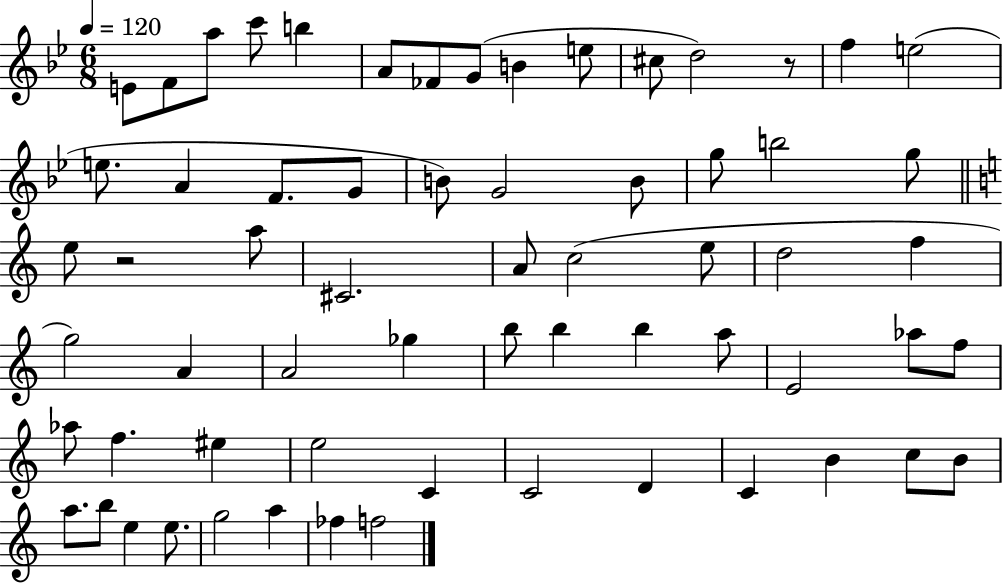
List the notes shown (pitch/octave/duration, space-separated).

E4/e F4/e A5/e C6/e B5/q A4/e Fb4/e G4/e B4/q E5/e C#5/e D5/h R/e F5/q E5/h E5/e. A4/q F4/e. G4/e B4/e G4/h B4/e G5/e B5/h G5/e E5/e R/h A5/e C#4/h. A4/e C5/h E5/e D5/h F5/q G5/h A4/q A4/h Gb5/q B5/e B5/q B5/q A5/e E4/h Ab5/e F5/e Ab5/e F5/q. E#5/q E5/h C4/q C4/h D4/q C4/q B4/q C5/e B4/e A5/e. B5/e E5/q E5/e. G5/h A5/q Fb5/q F5/h